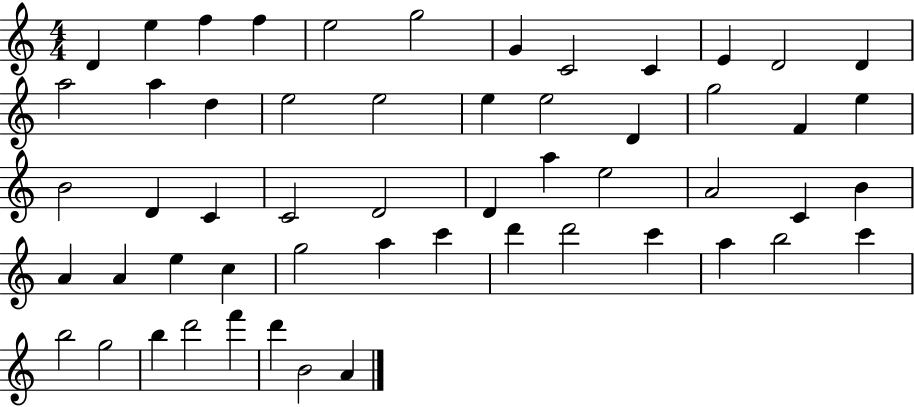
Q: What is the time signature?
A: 4/4